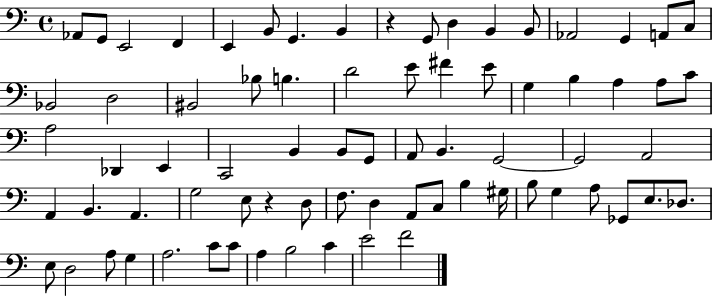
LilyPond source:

{
  \clef bass
  \time 4/4
  \defaultTimeSignature
  \key c \major
  aes,8 g,8 e,2 f,4 | e,4 b,8 g,4. b,4 | r4 g,8 d4 b,4 b,8 | aes,2 g,4 a,8 c8 | \break bes,2 d2 | bis,2 bes8 b4. | d'2 e'8 fis'4 e'8 | g4 b4 a4 a8 c'8 | \break a2 des,4 e,4 | c,2 b,4 b,8 g,8 | a,8 b,4. g,2~ | g,2 a,2 | \break a,4 b,4. a,4. | g2 e8 r4 d8 | f8. d4 a,8 c8 b4 gis16 | b8 g4 a8 ges,8 e8. des8. | \break e8 d2 a8 g4 | a2. c'8 c'8 | a4 b2 c'4 | e'2 f'2 | \break \bar "|."
}